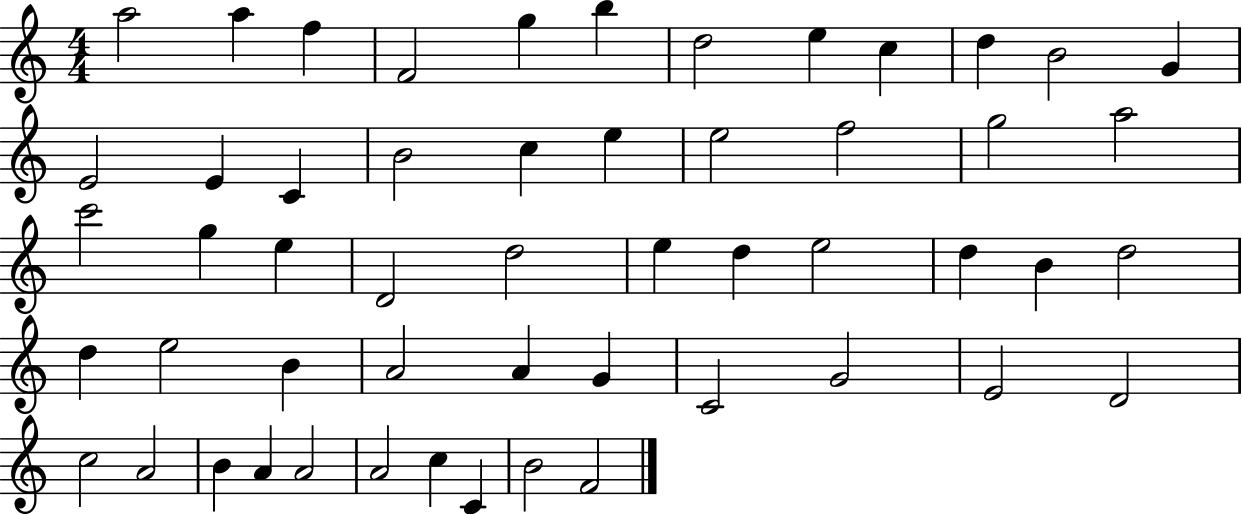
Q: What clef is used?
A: treble